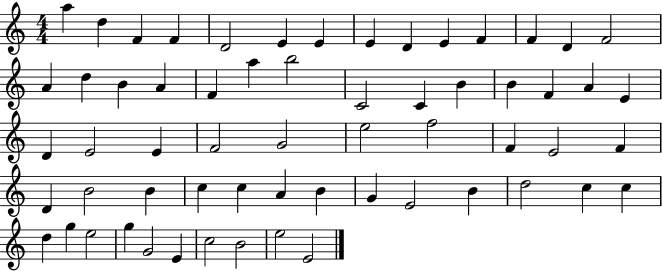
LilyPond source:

{
  \clef treble
  \numericTimeSignature
  \time 4/4
  \key c \major
  a''4 d''4 f'4 f'4 | d'2 e'4 e'4 | e'4 d'4 e'4 f'4 | f'4 d'4 f'2 | \break a'4 d''4 b'4 a'4 | f'4 a''4 b''2 | c'2 c'4 b'4 | b'4 f'4 a'4 e'4 | \break d'4 e'2 e'4 | f'2 g'2 | e''2 f''2 | f'4 e'2 f'4 | \break d'4 b'2 b'4 | c''4 c''4 a'4 b'4 | g'4 e'2 b'4 | d''2 c''4 c''4 | \break d''4 g''4 e''2 | g''4 g'2 e'4 | c''2 b'2 | e''2 e'2 | \break \bar "|."
}